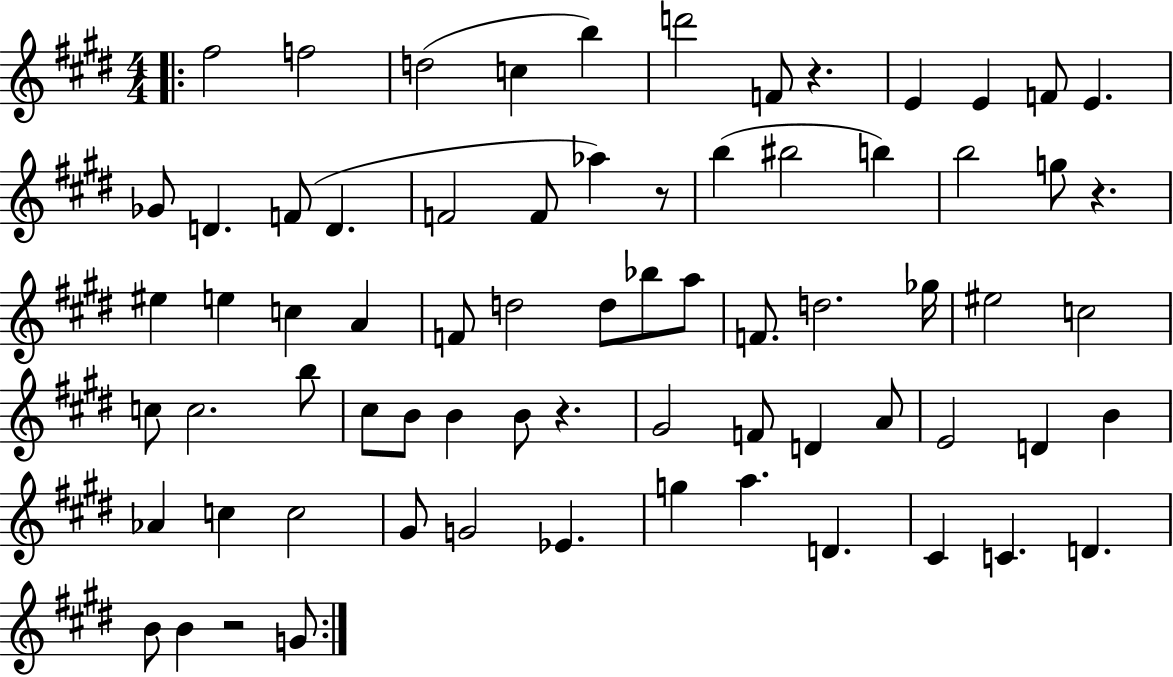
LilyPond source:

{
  \clef treble
  \numericTimeSignature
  \time 4/4
  \key e \major
  \repeat volta 2 { \bar ".|:" fis''2 f''2 | d''2( c''4 b''4) | d'''2 f'8 r4. | e'4 e'4 f'8 e'4. | \break ges'8 d'4. f'8( d'4. | f'2 f'8 aes''4) r8 | b''4( bis''2 b''4) | b''2 g''8 r4. | \break eis''4 e''4 c''4 a'4 | f'8 d''2 d''8 bes''8 a''8 | f'8. d''2. ges''16 | eis''2 c''2 | \break c''8 c''2. b''8 | cis''8 b'8 b'4 b'8 r4. | gis'2 f'8 d'4 a'8 | e'2 d'4 b'4 | \break aes'4 c''4 c''2 | gis'8 g'2 ees'4. | g''4 a''4. d'4. | cis'4 c'4. d'4. | \break b'8 b'4 r2 g'8 | }
}